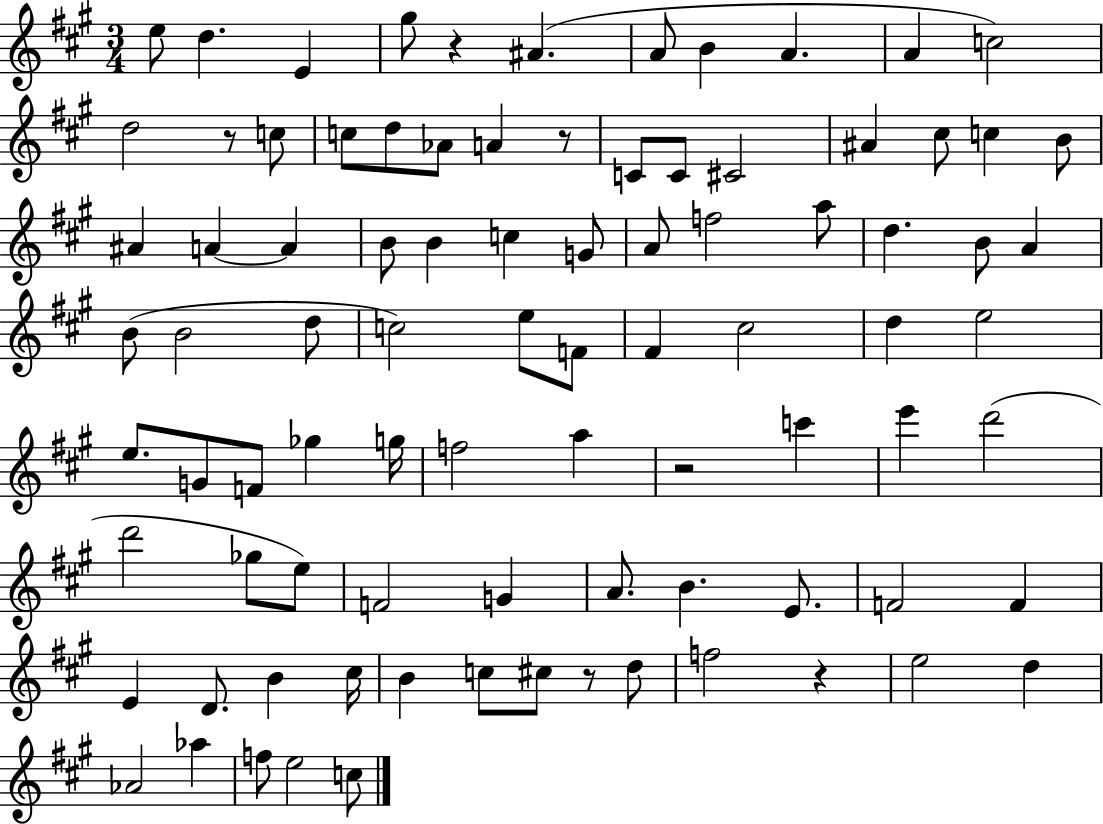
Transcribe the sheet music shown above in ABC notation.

X:1
T:
M:3/4
L:1/8
K:A
e d3 E2 | g z2 (^A3 | A B2 A3 | A2 =c4) |
d4 z =c | =c d _A =A2 z | =C =C ^C4 | ^A2 c =c2 B |
^A2 =A2- =A2 | B B2 =c2 =G | A =f4 a | d3 B A2 |
(B B4 d | =c4) e =F | F2 c4 | d2 e4 |
e3/2 =G =F _g2 =g/2 | =f4 a2 | z4 =c'2 | e'2 (d'4 |
d'4 _g e) | =F4 =G2 | A3/2 B3 E3/2 | =F4 =F2 |
E2 D3/2 B2 c/2 | B2 =c ^c z d | =f4 z2 | e4 d2 |
_A4 _a2 | =f e4 =c |]